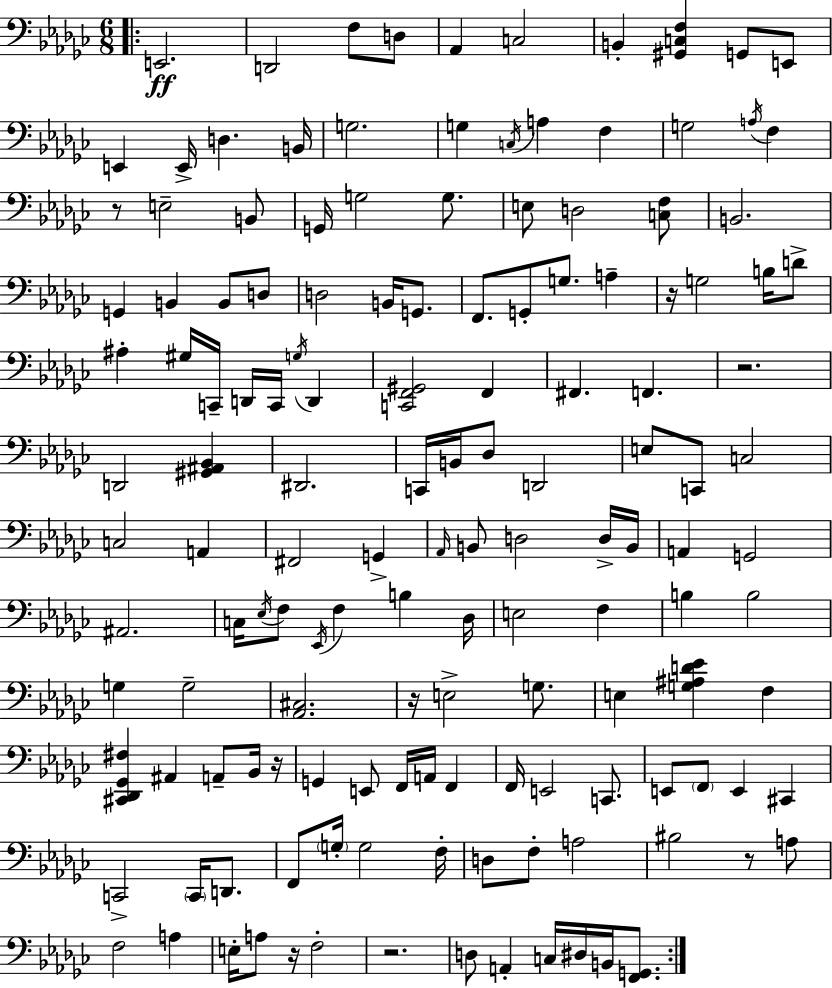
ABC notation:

X:1
T:
M:6/8
L:1/8
K:Ebm clef=bass
|: !ff!=E,,6 | =D,,4 F, =D, | A,,2 =C,4 | .=B,,2 [^G,,=C,F,]2 =G,, =E,, |
=E,,2 !accent!=E,,/2 =D,3 =B,,/2 | =G,6 | =G,2 {/=C,/2} =A,2 F,2 | =G,4 {/=A,/2} F,2 |
z !tenuto!=E,4 =B,, | =G,,/2 =G,4 =G,3/2 | =E, =D,4 [=C,F,] | =B,,6 |
=G,,2 =B,,2 =B,, =D, | =D,4 =B,,/2 =G,,3/2 | F,,3/2 .=G,, =G,3/2 !tenuto!=A,2 | z/2 =G,4 =B,/2 !accent!=D |
.^A,2 ^G,/2 !tenuto!=C,,/2 =D,,/2 =C,,/2 {/=G,/2} =D,,2 | [=C,,F,,^G,,]4 F,,2 | ^F,,3 =F,,3 | z6 |
=D,,4 [^G,,^A,,B,,]2 | ^D,,6 | =C,,/2 =B,,/2 D, =D,,4 | =E, =C,, =C,4 |
=C,4 =A,,2 | ^F,,4 !accent!=G,,2 | {A,,/2} =B,, =D,4 !accent!=D,/2 =B,,/2 | =A,,2 =G,,4 |
^A,,6 | =C,/2 {/E,/2} F, {/E,,/2} F,2 =B,2 D,/2 | =E,4 F,2 | =B,2 =B,4 |
=G,2 !tenuto!=G,4 | [A,,^C,]6 | z/2 !accent!=E,4 =G,3/2 | =E,2 [=G,^A,=D_E]2 F,2 |
[^C,,D,,G,,^F,]2 ^A,,2 !tenuto!=A,, B,,/2 z/2 | =G,,2 =E,, F,,/2 =A,,/2 F,,2 | F,,/2 =E,,4 =C,,3/2 | =E,, F,, =E,,2 ^C,,2 |
!accent!=C,,4 =C,,/2 =D,,3/2 | F,, .=G,/2 =G,4 .F,/2 | =D, .F, =A,4 | ^B,4 z =A, |
F,4 =A,2 | .=E,/2 =A, z/2 .F,4 | z6 | =D, .=A,,2 =C,/2 ^D,/2 =B,,/2 [F,,=G,,]3/2 :|